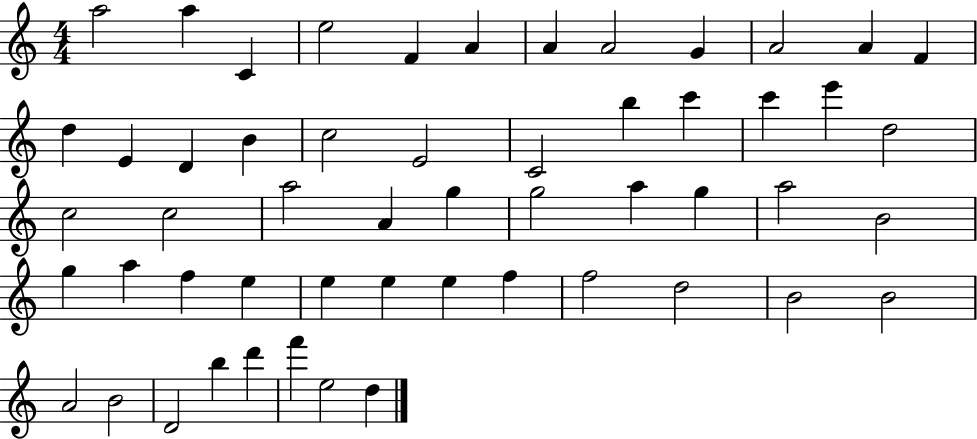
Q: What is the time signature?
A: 4/4